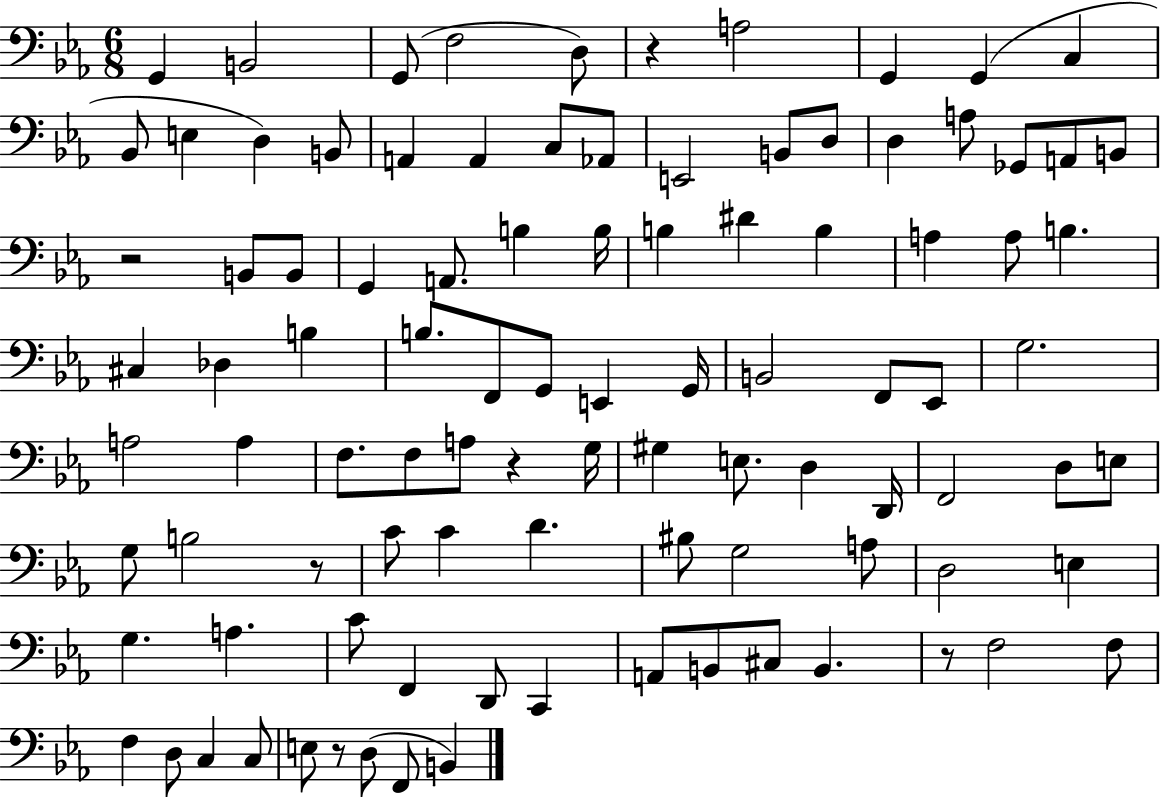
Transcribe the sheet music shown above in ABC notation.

X:1
T:
M:6/8
L:1/8
K:Eb clef=bass
G,,2 =B,,4 | (G,, F,4 D,) | z2 =A,4 | G,,2 (G,,2 C,2 |
B,, =E,2 D,2) =B,, | =A,,2 =A,,2 C, _A,, | =E,,4 =B,, D, | D,2 =A, _G,, =A,, =B,, |
z4 =B,, =B,, | G,,2 =A,,3/2 =B,2 =B,/2 | =B,2 ^D2 =B,2 | =A,2 =A, =B,3 |
^C,2 _D,2 =B,2 | =B,3/2 F,, G,, =E,,2 G,,/2 | =B,,4 F,, E,, | G,6 |
=A,4 =A,2 | F,3/2 F, =A, z2 G,/2 | ^G,2 =E,3/2 D,2 D,,/2 | F,,4 D, =E, |
G, =B,4 z | C C2 D3 | ^B, G,4 =A, | D,4 =E,2 |
G,3 =A,3 | C F,,2 D,, C,,2 | =A,, =B,, ^C, =B,,3 | z F,4 F, |
F,2 D, C,2 C, | =E, z (D, F,, =B,,2) |]